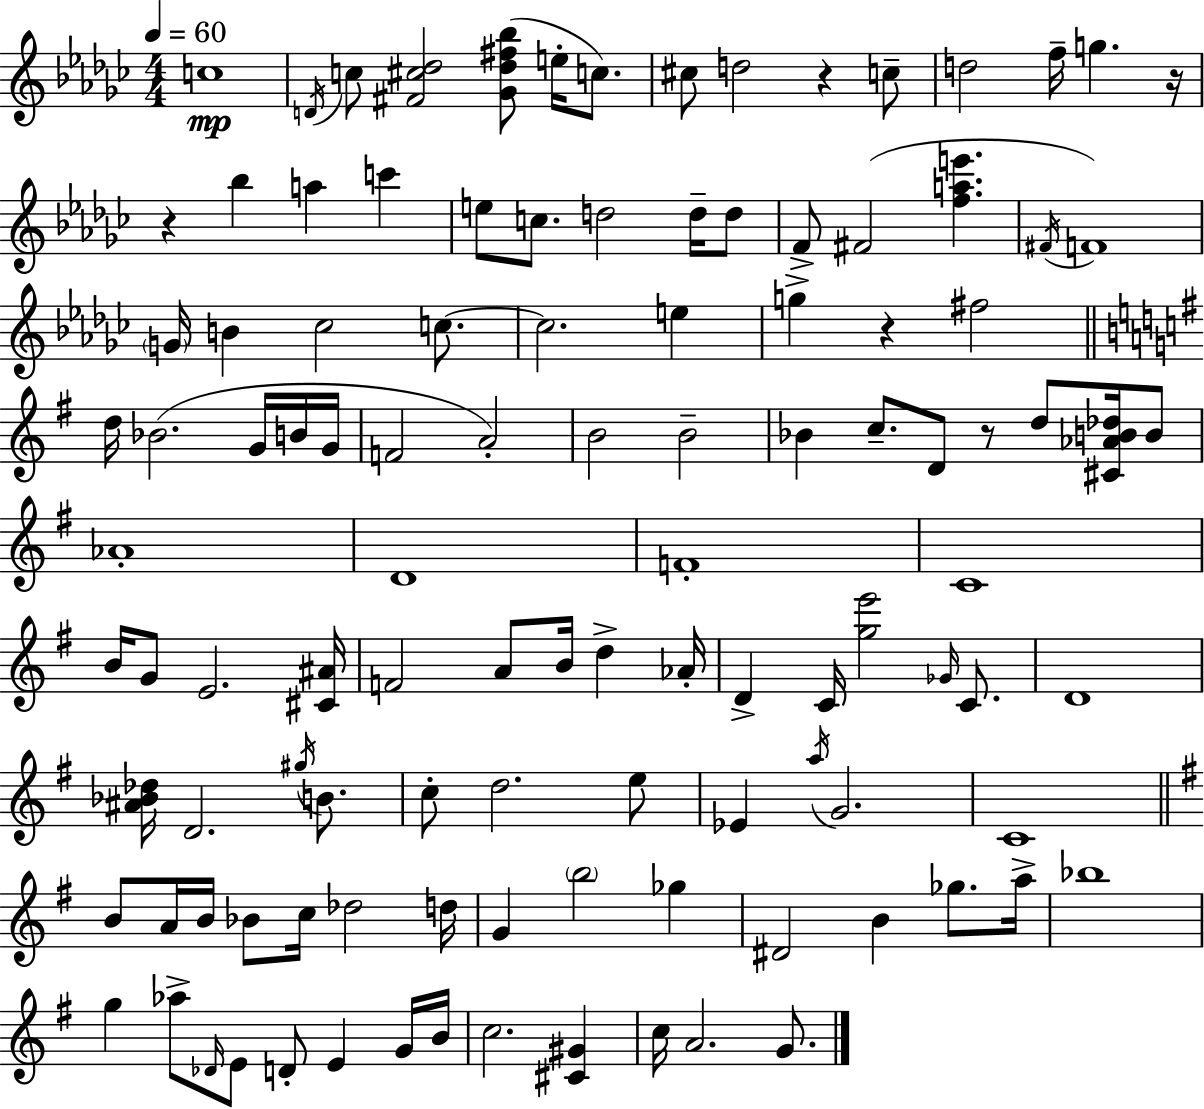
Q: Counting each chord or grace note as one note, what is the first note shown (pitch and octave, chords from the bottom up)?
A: C5